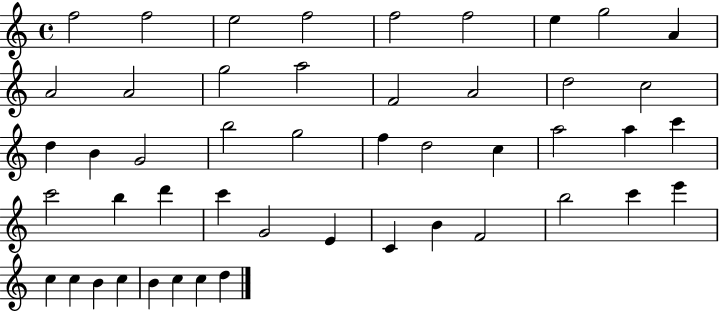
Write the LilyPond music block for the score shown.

{
  \clef treble
  \time 4/4
  \defaultTimeSignature
  \key c \major
  f''2 f''2 | e''2 f''2 | f''2 f''2 | e''4 g''2 a'4 | \break a'2 a'2 | g''2 a''2 | f'2 a'2 | d''2 c''2 | \break d''4 b'4 g'2 | b''2 g''2 | f''4 d''2 c''4 | a''2 a''4 c'''4 | \break c'''2 b''4 d'''4 | c'''4 g'2 e'4 | c'4 b'4 f'2 | b''2 c'''4 e'''4 | \break c''4 c''4 b'4 c''4 | b'4 c''4 c''4 d''4 | \bar "|."
}